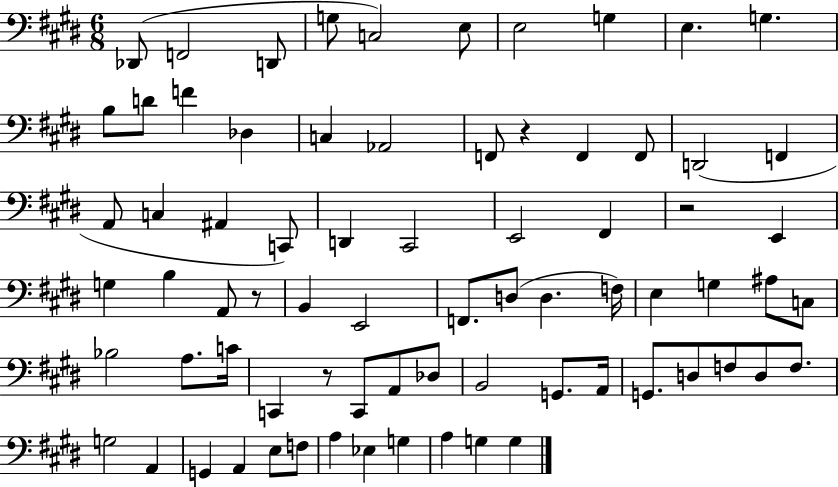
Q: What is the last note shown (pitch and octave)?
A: G3